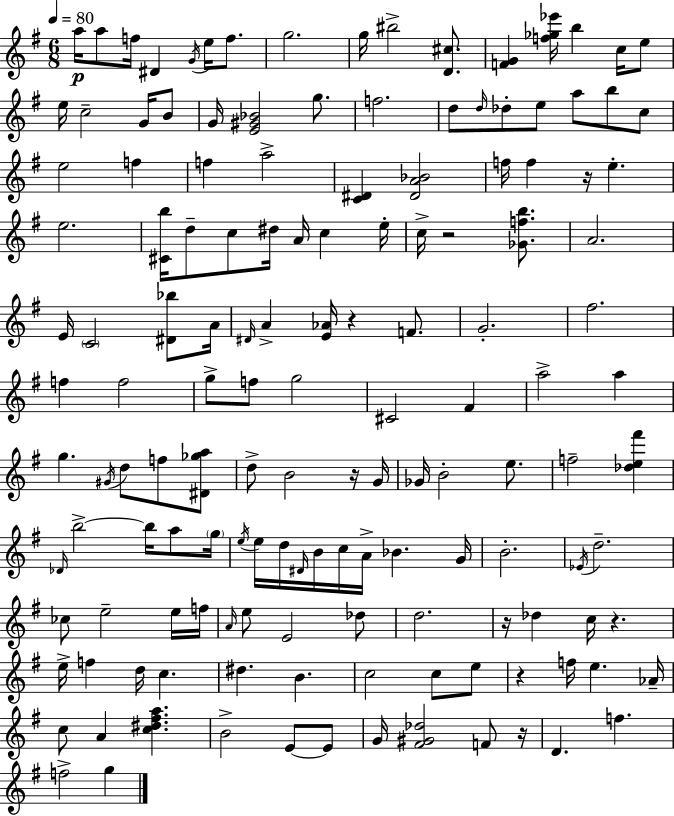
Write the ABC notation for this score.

X:1
T:
M:6/8
L:1/8
Q:1/4=80
K:G
!p!a/2 a =f/2 ^D2 {/G/2} e/2 =f3/2 | g6 | g/2 !accent!^b4 [D^c]3/2 | [=FG]2 [=f_g_e']/2 b2 c/2 =e |
e/2 !tenuto!c4 G/2 B | G/2 [E^G_B]4 =g3/2 | =f6 | d {d/2} ._d e a b c |
e4 =f2 | =f2 !accent!a4 | [C^D]2 [^DA_B]4 | =f/2 =f2 z/2 .e3 |
e6 | [^Cb]/2 !tenuto!d =c ^d/2 A/2 =c2 .e/2 | !accent!c/2 z4 [_G=fb]3/2 | A6 |
E/2 C4 [^D_b] A/2 | {^D/2} !accent!A2 [E_A]/2 z2 =F3/2 | .G6 | f6 |
=f2 =f4 | !accent!g =f g4 | ^C4 F2 | !accent!a4 a2 |
g3 {/^G/2} d =f [^D_ga] | !accent!d B4 z/2 G/2 | _G/2 .B4 e3/2 | !tenuto!=f4 [_de^f']2 |
{_D/2} !accent!b4- b/2 a g/2 | {/e/2} e/2 d/2 {^D/2} B/2 c/2 !accent!A/2 _B3 G/2 | .B6 | {/_E/2} !tenuto!d6 |
_c !tenuto!e4 e/2 =f/2 | {A/2} e E4 _d | d6 | z/2 _d2 c/2 z3 |
!accent!e/2 =f2 d/2 c3 | ^d3 B3 | c4 c e | z2 =f/2 e3 !tenuto!_A/2 |
c A2 [c^dfa]3 | !accent!B4 E- E | G/2 [F^G_d]4 =F z/2 | D3 =f3 |
!accent!=f4 g2 |]